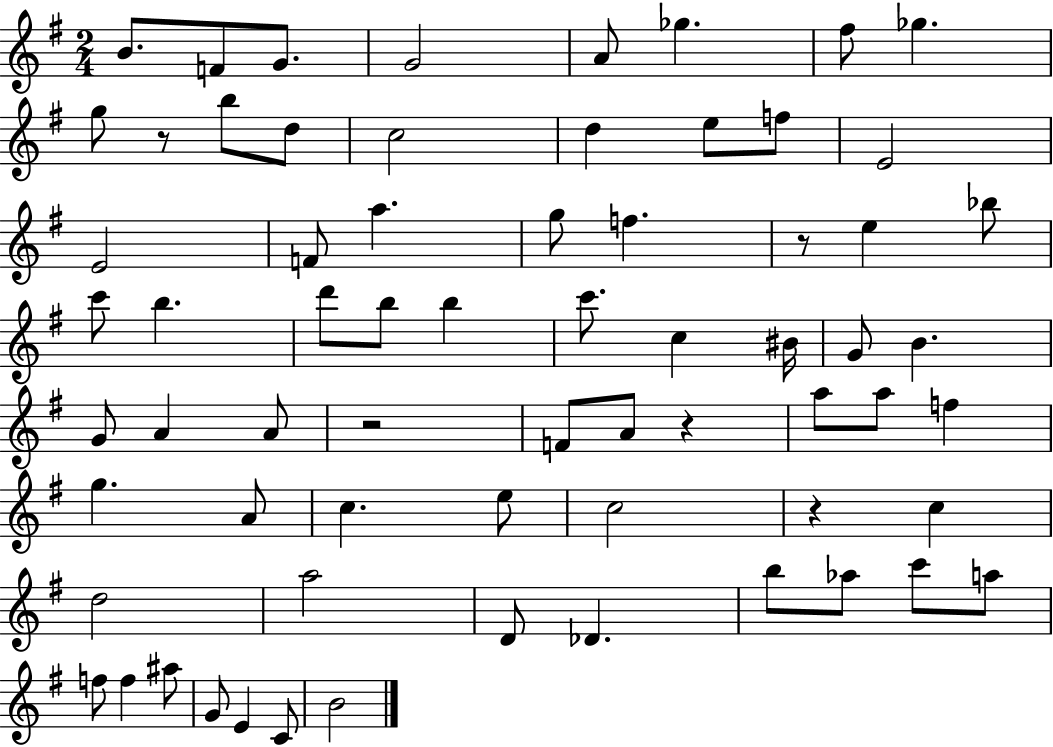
B4/e. F4/e G4/e. G4/h A4/e Gb5/q. F#5/e Gb5/q. G5/e R/e B5/e D5/e C5/h D5/q E5/e F5/e E4/h E4/h F4/e A5/q. G5/e F5/q. R/e E5/q Bb5/e C6/e B5/q. D6/e B5/e B5/q C6/e. C5/q B#4/s G4/e B4/q. G4/e A4/q A4/e R/h F4/e A4/e R/q A5/e A5/e F5/q G5/q. A4/e C5/q. E5/e C5/h R/q C5/q D5/h A5/h D4/e Db4/q. B5/e Ab5/e C6/e A5/e F5/e F5/q A#5/e G4/e E4/q C4/e B4/h